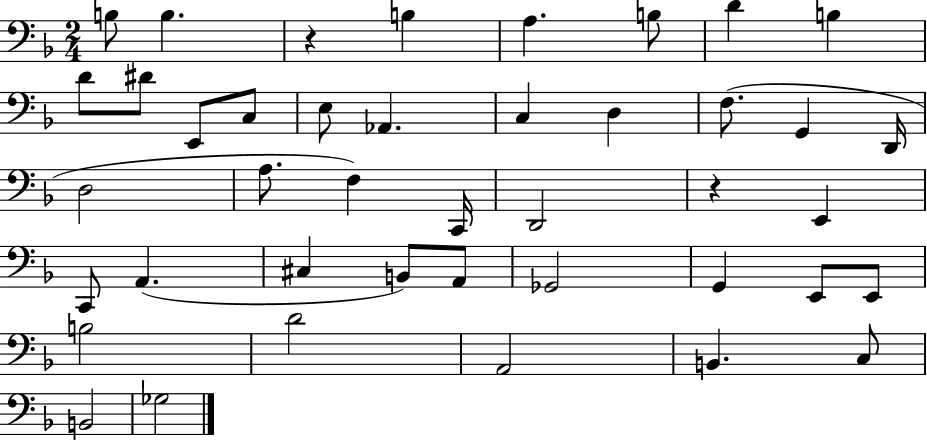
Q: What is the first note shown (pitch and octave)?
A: B3